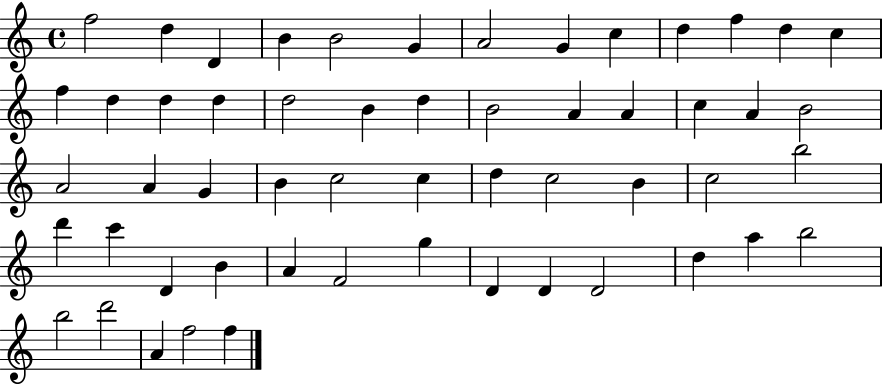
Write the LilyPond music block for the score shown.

{
  \clef treble
  \time 4/4
  \defaultTimeSignature
  \key c \major
  f''2 d''4 d'4 | b'4 b'2 g'4 | a'2 g'4 c''4 | d''4 f''4 d''4 c''4 | \break f''4 d''4 d''4 d''4 | d''2 b'4 d''4 | b'2 a'4 a'4 | c''4 a'4 b'2 | \break a'2 a'4 g'4 | b'4 c''2 c''4 | d''4 c''2 b'4 | c''2 b''2 | \break d'''4 c'''4 d'4 b'4 | a'4 f'2 g''4 | d'4 d'4 d'2 | d''4 a''4 b''2 | \break b''2 d'''2 | a'4 f''2 f''4 | \bar "|."
}